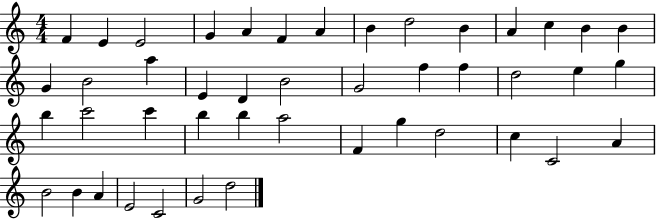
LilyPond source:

{
  \clef treble
  \numericTimeSignature
  \time 4/4
  \key c \major
  f'4 e'4 e'2 | g'4 a'4 f'4 a'4 | b'4 d''2 b'4 | a'4 c''4 b'4 b'4 | \break g'4 b'2 a''4 | e'4 d'4 b'2 | g'2 f''4 f''4 | d''2 e''4 g''4 | \break b''4 c'''2 c'''4 | b''4 b''4 a''2 | f'4 g''4 d''2 | c''4 c'2 a'4 | \break b'2 b'4 a'4 | e'2 c'2 | g'2 d''2 | \bar "|."
}